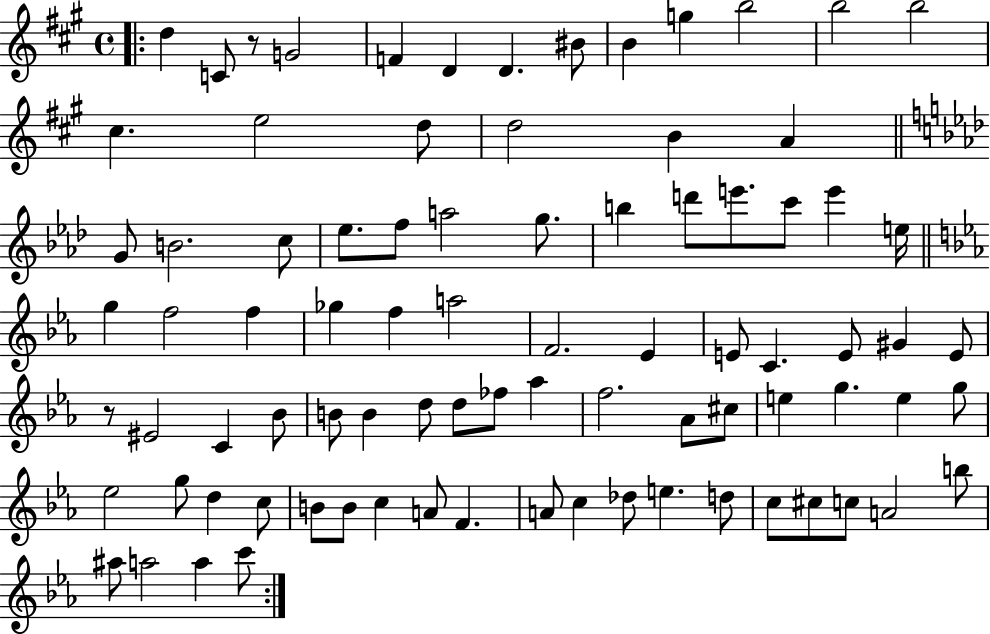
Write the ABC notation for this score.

X:1
T:
M:C
L:1/8
K:A
|: d2 =C z =G4 | =F2 D2 D3 ^B | B2 =g2 b4 | b4 b4 |
c3 e4 d | d4 B2 A2 ||
K:Ab
G =B6 c | e3/2 f =a4 g3/2 | =b2 =d' =e'3/2 c' =e'2 =e/2 ||
K:Cm
g2 f4 f2 | _g2 f2 =a4 | F6 E2 | =E C3 =E ^G2 =E |
z ^E4 C2 B | =B =B2 d d _f a2 | f6 A ^c | =e2 g3 =e2 g |
e4 g d2 c | =B =B c2 =A F3 | =A c2 _d =e3 =d | c ^c =c =A4 =b |
^a =a4 =a2 c' :|